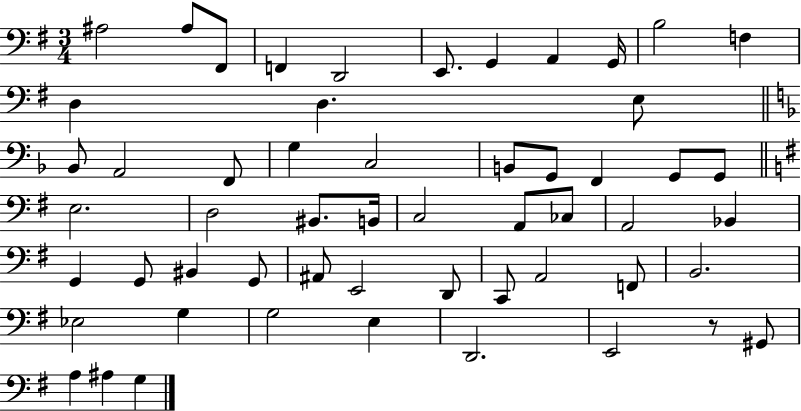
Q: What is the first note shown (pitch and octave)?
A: A#3